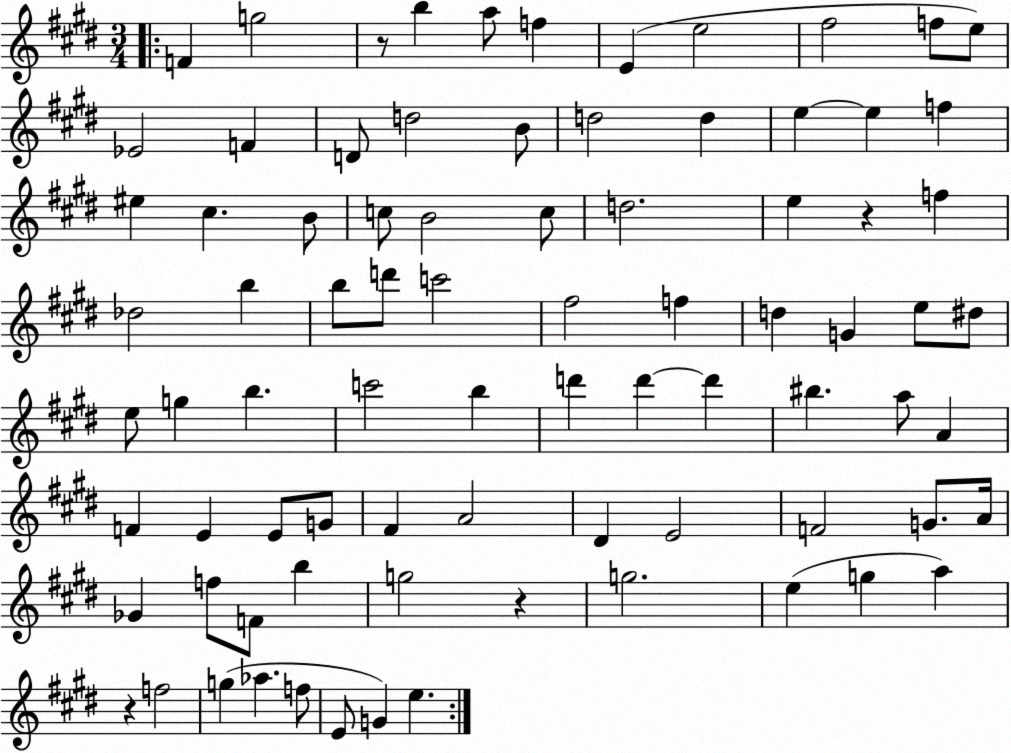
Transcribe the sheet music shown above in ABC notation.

X:1
T:
M:3/4
L:1/8
K:E
|: =F2 =g4 | z b2 a =f2 | (E2 e4 | f4 =f e) |
_E4 =F2 | =D =d4 B | =d4 =d2 | e2- e2 =f2 |
^e2 c3 B | =c B4 =c | =d6 | e2 z2 =f2 |
_d4 b2 | b =d' =c'4 | f4 =f2 | =d2 =G2 e ^d |
e =g2 b3 | =c'4 b2 | =d'2 =d'2- =d'2 | ^b3 a A2 |
=F2 E2 E =G | F2 A4 | D2 E4 | =F4 =G3/2 A/2 |
_G2 =f =F b2 | =g4 z2 | =g6 | (e2 =g2 a2) |
z2 =f4 | (=g2 _a3 =f | E =G2) e3 :|